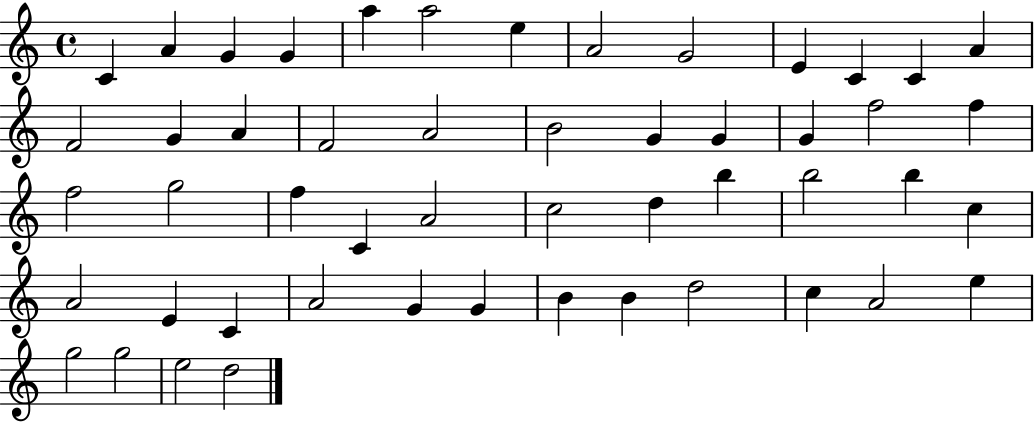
{
  \clef treble
  \time 4/4
  \defaultTimeSignature
  \key c \major
  c'4 a'4 g'4 g'4 | a''4 a''2 e''4 | a'2 g'2 | e'4 c'4 c'4 a'4 | \break f'2 g'4 a'4 | f'2 a'2 | b'2 g'4 g'4 | g'4 f''2 f''4 | \break f''2 g''2 | f''4 c'4 a'2 | c''2 d''4 b''4 | b''2 b''4 c''4 | \break a'2 e'4 c'4 | a'2 g'4 g'4 | b'4 b'4 d''2 | c''4 a'2 e''4 | \break g''2 g''2 | e''2 d''2 | \bar "|."
}